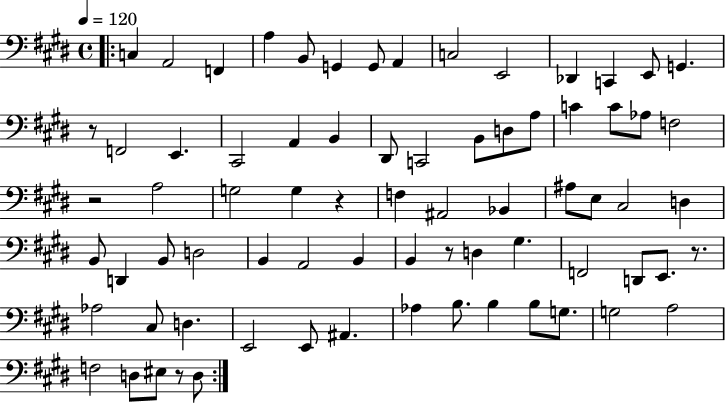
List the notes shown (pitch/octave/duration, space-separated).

C3/q A2/h F2/q A3/q B2/e G2/q G2/e A2/q C3/h E2/h Db2/q C2/q E2/e G2/q. R/e F2/h E2/q. C#2/h A2/q B2/q D#2/e C2/h B2/e D3/e A3/e C4/q C4/e Ab3/e F3/h R/h A3/h G3/h G3/q R/q F3/q A#2/h Bb2/q A#3/e E3/e C#3/h D3/q B2/e D2/q B2/e D3/h B2/q A2/h B2/q B2/q R/e D3/q G#3/q. F2/h D2/e E2/e. R/e. Ab3/h C#3/e D3/q. E2/h E2/e A#2/q. Ab3/q B3/e. B3/q B3/e G3/e. G3/h A3/h F3/h D3/e E#3/e R/e D3/e